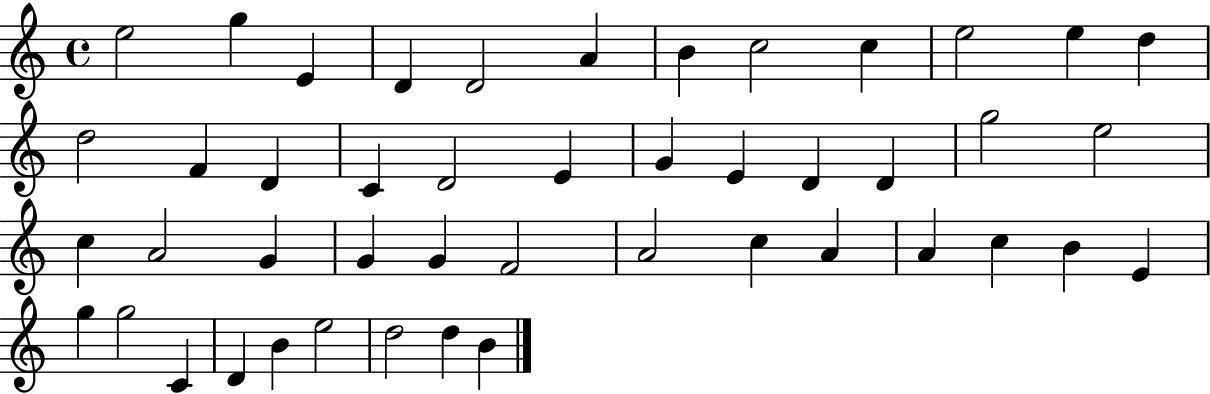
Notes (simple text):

E5/h G5/q E4/q D4/q D4/h A4/q B4/q C5/h C5/q E5/h E5/q D5/q D5/h F4/q D4/q C4/q D4/h E4/q G4/q E4/q D4/q D4/q G5/h E5/h C5/q A4/h G4/q G4/q G4/q F4/h A4/h C5/q A4/q A4/q C5/q B4/q E4/q G5/q G5/h C4/q D4/q B4/q E5/h D5/h D5/q B4/q